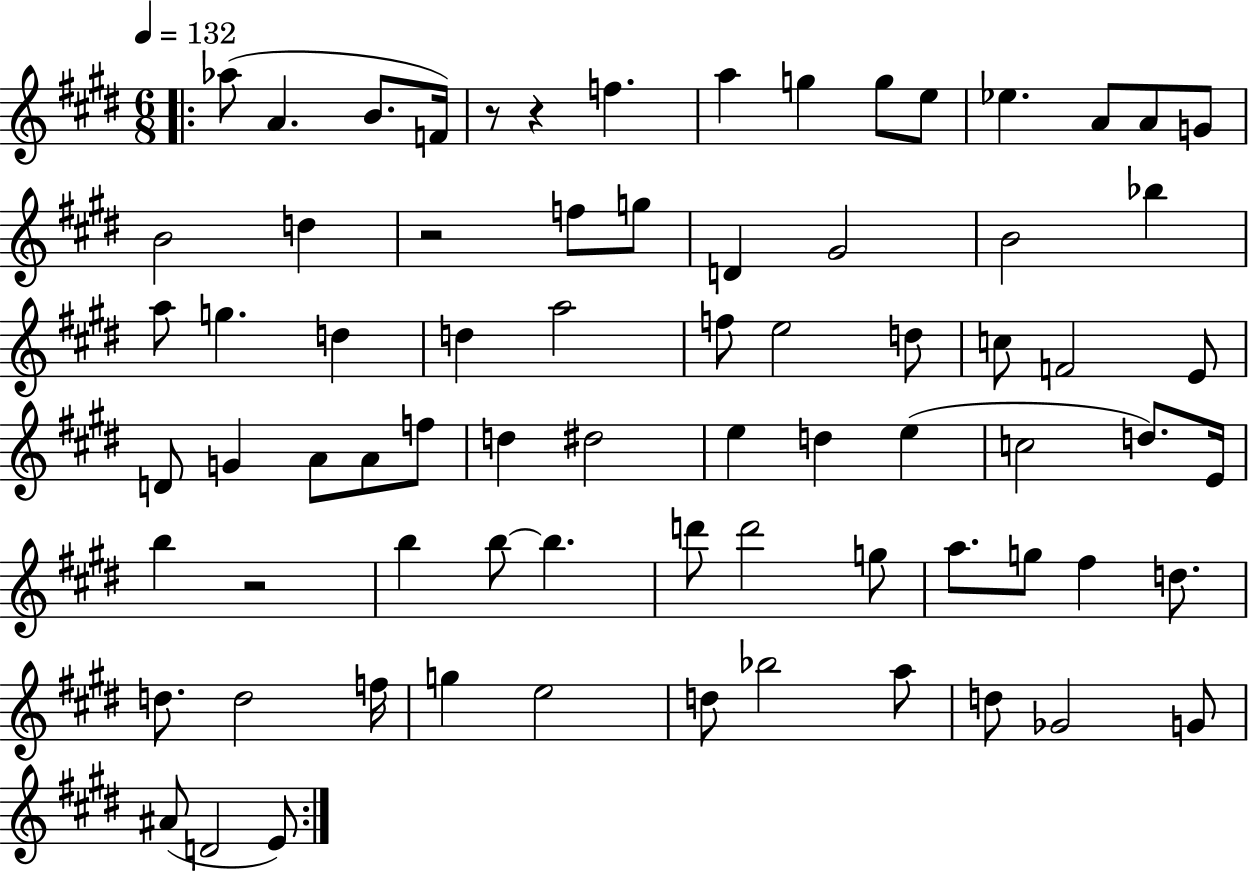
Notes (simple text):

Ab5/e A4/q. B4/e. F4/s R/e R/q F5/q. A5/q G5/q G5/e E5/e Eb5/q. A4/e A4/e G4/e B4/h D5/q R/h F5/e G5/e D4/q G#4/h B4/h Bb5/q A5/e G5/q. D5/q D5/q A5/h F5/e E5/h D5/e C5/e F4/h E4/e D4/e G4/q A4/e A4/e F5/e D5/q D#5/h E5/q D5/q E5/q C5/h D5/e. E4/s B5/q R/h B5/q B5/e B5/q. D6/e D6/h G5/e A5/e. G5/e F#5/q D5/e. D5/e. D5/h F5/s G5/q E5/h D5/e Bb5/h A5/e D5/e Gb4/h G4/e A#4/e D4/h E4/e